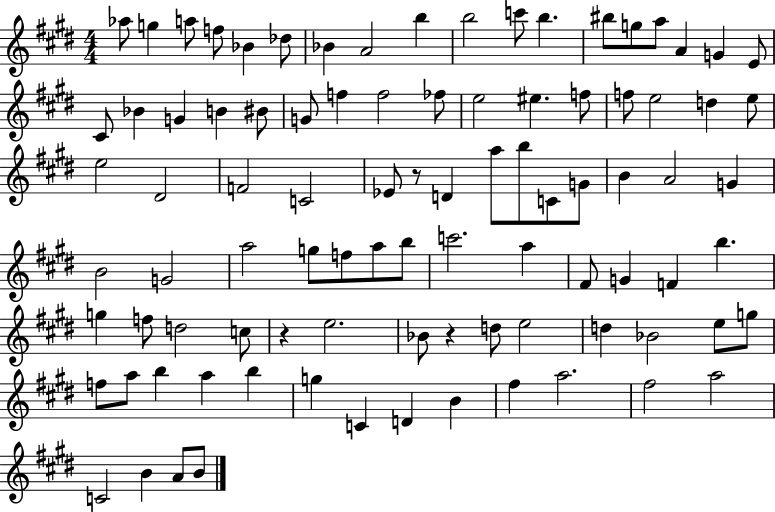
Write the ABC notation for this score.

X:1
T:
M:4/4
L:1/8
K:E
_a =g2 =a =f _B2 _d | _B2 A4 =b2 | b4 =c' b3 | ^b =g a A2 =G2 E |
C _B2 =G2 =B2 ^B | =G =f2 =f4 _f | e4 ^e3 =f | =f e4 =d2 e |
e4 D4 | =F4 =C4 | _E z =D2 a b =C =G | B2 A4 =G2 |
B4 =G4 | a4 =g =f a b | =c'6 a2 | F =G2 =F2 b3 |
=g2 =f =d4 =c | z2 e6 | _B z2 =d e4 | =d2 _B4 e =g |
=f a b2 a2 b2 | =g2 =C2 =D2 B2 | f2 a6 | f4 a4 |
=C4 B2 A B |]